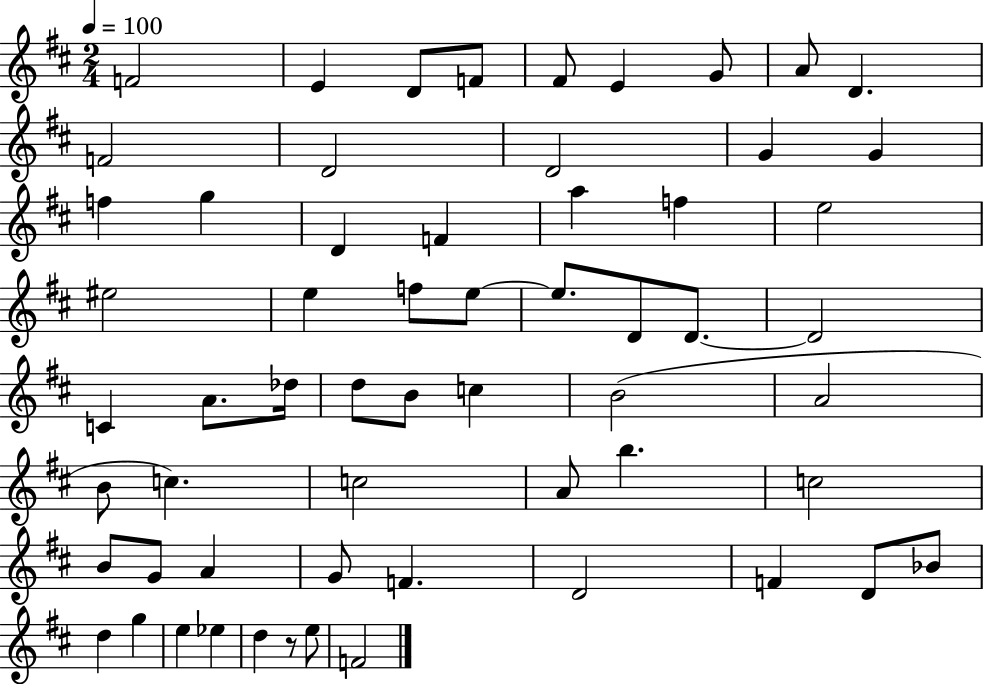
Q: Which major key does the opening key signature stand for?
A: D major